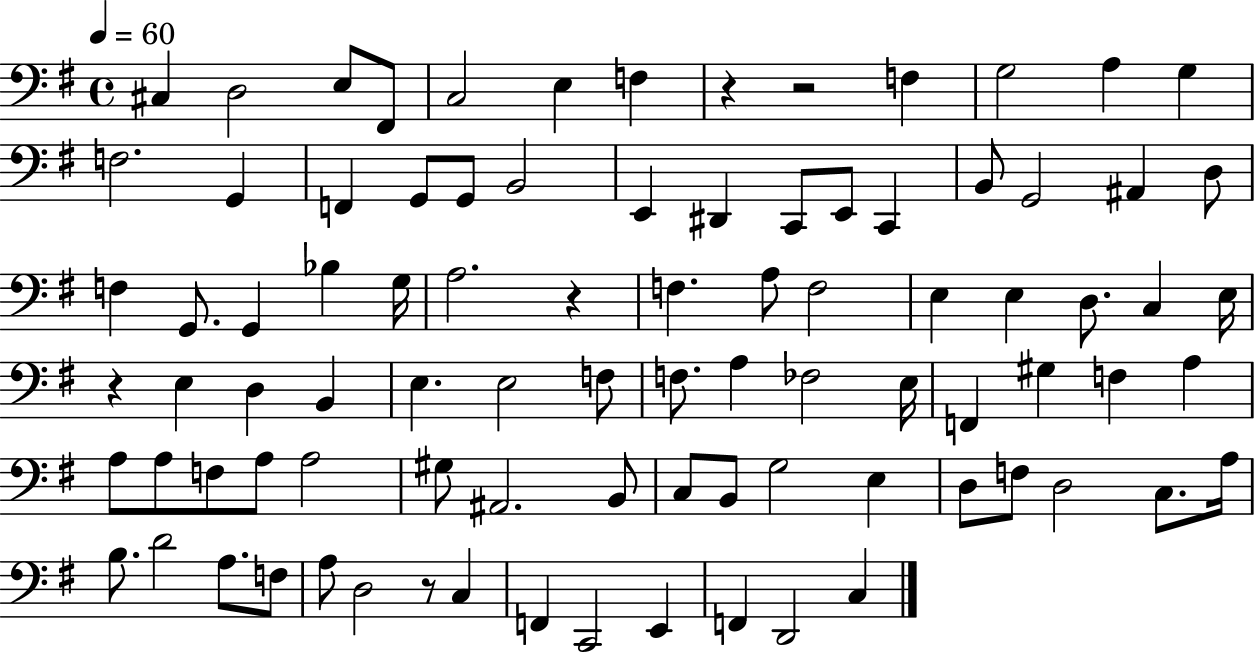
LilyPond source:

{
  \clef bass
  \time 4/4
  \defaultTimeSignature
  \key g \major
  \tempo 4 = 60
  cis4 d2 e8 fis,8 | c2 e4 f4 | r4 r2 f4 | g2 a4 g4 | \break f2. g,4 | f,4 g,8 g,8 b,2 | e,4 dis,4 c,8 e,8 c,4 | b,8 g,2 ais,4 d8 | \break f4 g,8. g,4 bes4 g16 | a2. r4 | f4. a8 f2 | e4 e4 d8. c4 e16 | \break r4 e4 d4 b,4 | e4. e2 f8 | f8. a4 fes2 e16 | f,4 gis4 f4 a4 | \break a8 a8 f8 a8 a2 | gis8 ais,2. b,8 | c8 b,8 g2 e4 | d8 f8 d2 c8. a16 | \break b8. d'2 a8. f8 | a8 d2 r8 c4 | f,4 c,2 e,4 | f,4 d,2 c4 | \break \bar "|."
}